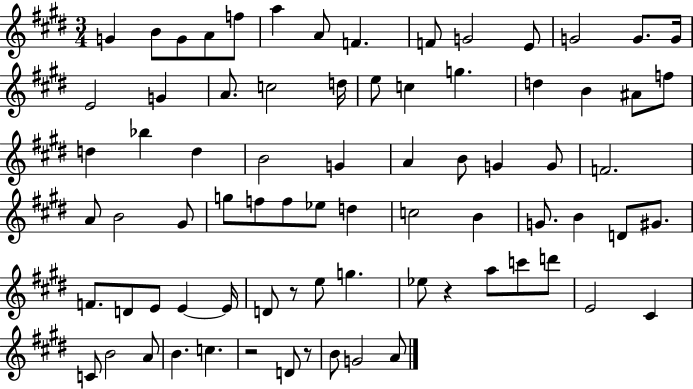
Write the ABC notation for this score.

X:1
T:
M:3/4
L:1/8
K:E
=G2 B =G A =f | a2 A =F3 | =F =G4 E | =G4 =G3/2 =G/2 |
E4 =G2 | A3/2 =c4 =d/2 | e =c2 =g3 | =d2 B2 ^A =f |
=d2 _b2 =d2 | B4 =G2 | A2 B =G2 =G | =F6 |
A B4 G | =g =f =f _e =d2 | =c4 B2 | =G3/2 B2 =D ^G3/2 |
=F3/2 =D E E2- E/2 | =D z e =g3 | _e z2 a =c' =d' | E4 C2 |
=C B4 A | B3 =c3 | z4 =D z | B =G4 A |]